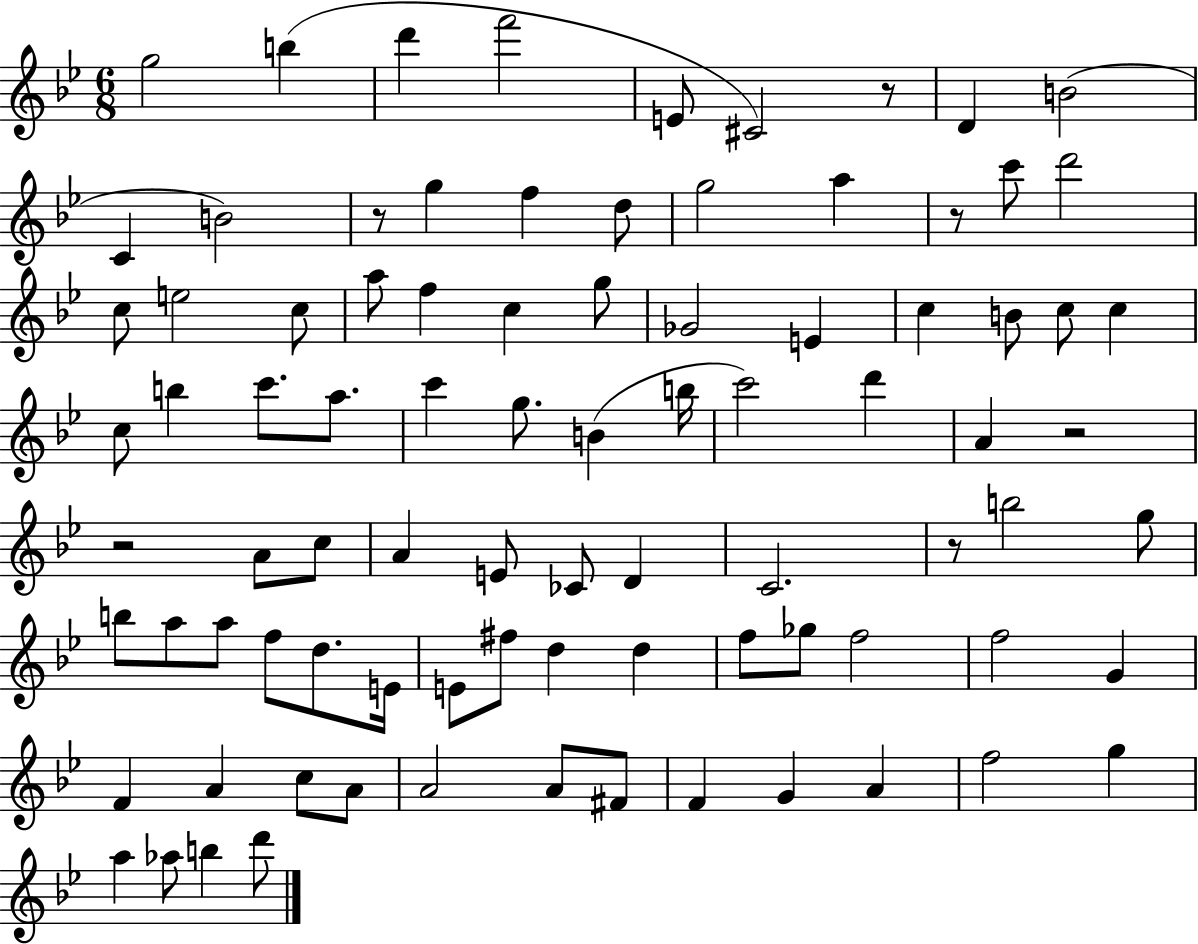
G5/h B5/q D6/q F6/h E4/e C#4/h R/e D4/q B4/h C4/q B4/h R/e G5/q F5/q D5/e G5/h A5/q R/e C6/e D6/h C5/e E5/h C5/e A5/e F5/q C5/q G5/e Gb4/h E4/q C5/q B4/e C5/e C5/q C5/e B5/q C6/e. A5/e. C6/q G5/e. B4/q B5/s C6/h D6/q A4/q R/h R/h A4/e C5/e A4/q E4/e Cb4/e D4/q C4/h. R/e B5/h G5/e B5/e A5/e A5/e F5/e D5/e. E4/s E4/e F#5/e D5/q D5/q F5/e Gb5/e F5/h F5/h G4/q F4/q A4/q C5/e A4/e A4/h A4/e F#4/e F4/q G4/q A4/q F5/h G5/q A5/q Ab5/e B5/q D6/e